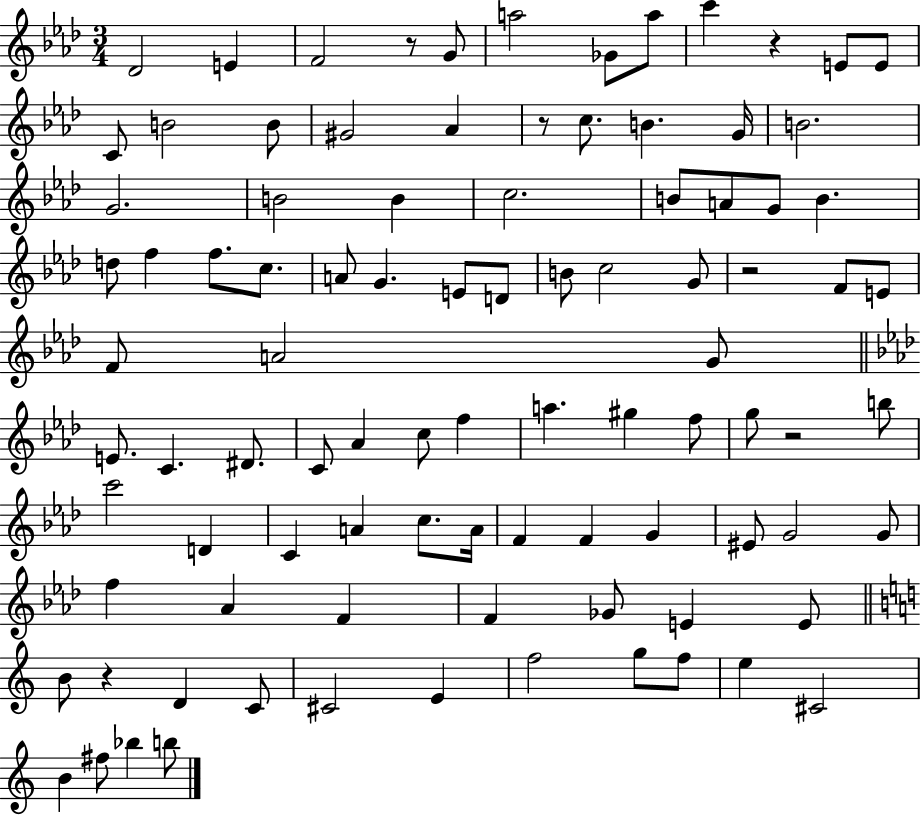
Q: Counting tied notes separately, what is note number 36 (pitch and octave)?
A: B4